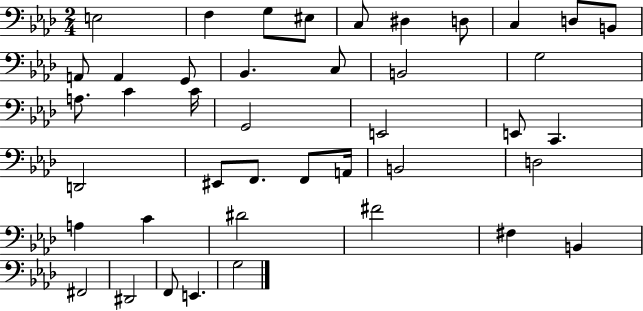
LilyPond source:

{
  \clef bass
  \numericTimeSignature
  \time 2/4
  \key aes \major
  e2 | f4 g8 eis8 | c8 dis4 d8 | c4 d8 b,8 | \break a,8 a,4 g,8 | bes,4. c8 | b,2 | g2 | \break a8. c'4 c'16 | g,2 | e,2 | e,8 c,4. | \break d,2 | eis,8 f,8. f,8 a,16 | b,2 | d2 | \break a4 c'4 | dis'2 | fis'2 | fis4 b,4 | \break fis,2 | dis,2 | f,8 e,4. | g2 | \break \bar "|."
}